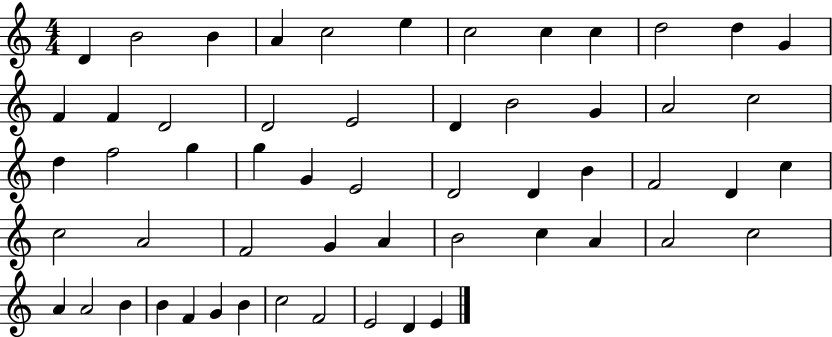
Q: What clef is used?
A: treble